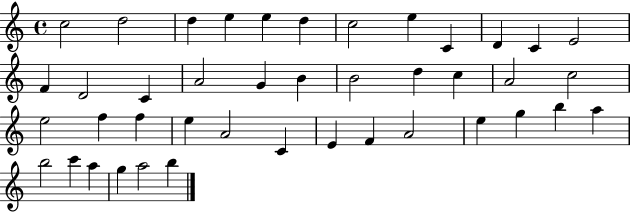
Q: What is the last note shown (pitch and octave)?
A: B5